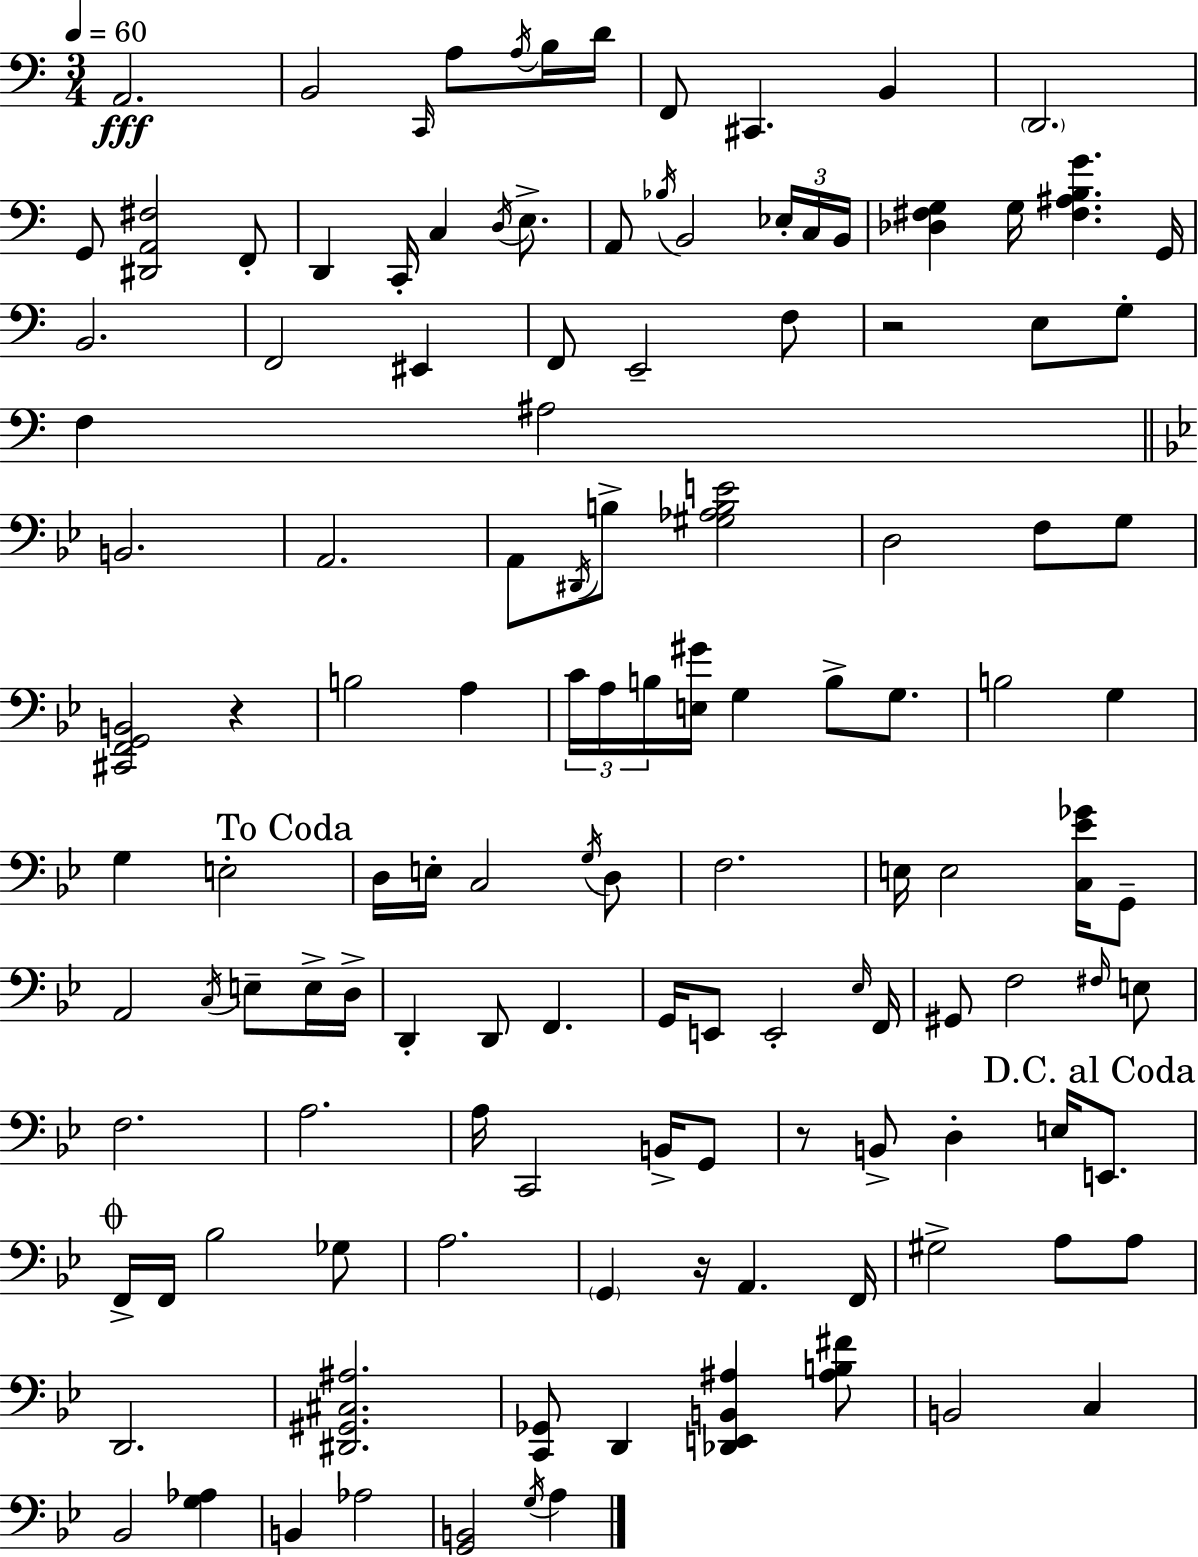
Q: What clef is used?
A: bass